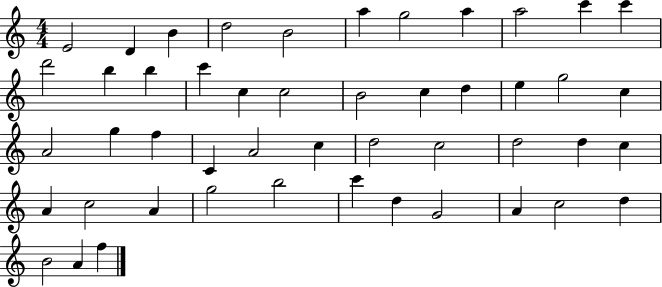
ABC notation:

X:1
T:
M:4/4
L:1/8
K:C
E4 D2 B2 | d4 B4 | a2 g4 a2 | a4 c'2 c'2 |
d'4 b2 b2 | c'2 c2 c4 | B4 c2 d2 | e2 g4 c2 |
A4 g2 f2 | C2 A4 c2 | d4 c4 | d4 d2 c2 |
A2 c4 A2 | g4 b4 | c'2 d2 G4 | A2 c4 d2 |
B4 A2 f2 |]